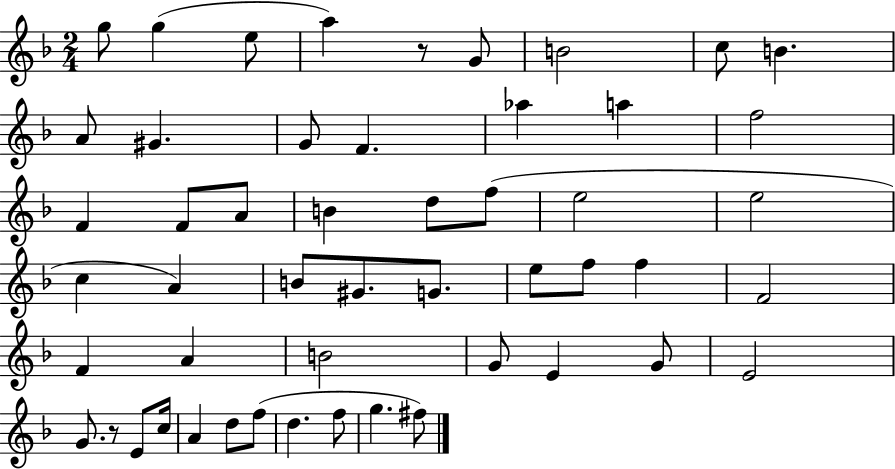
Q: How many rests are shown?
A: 2